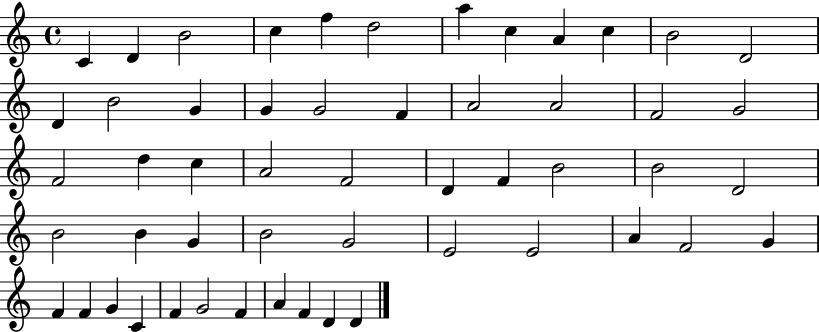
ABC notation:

X:1
T:
M:C
L:1/8
K:C
C2 D2 B4 | c2 f2 d4 | a2 c2 A2 c2 | B4 D4 |
D2 B4 G2 | G2 G4 F2 | A4 A4 | F4 G4 |
F4 d2 c2 | A4 F4 | D2 F2 B4 | B4 D4 |
B4 B2 G2 | B4 G4 | E4 E4 | A2 F4 G2 |
F2 F2 G2 C2 | F2 G4 F2 | A2 F2 D2 D2 |]